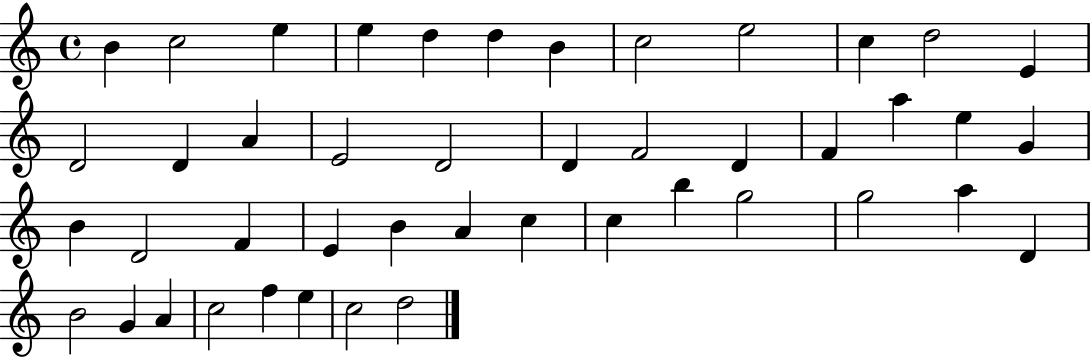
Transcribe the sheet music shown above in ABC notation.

X:1
T:
M:C
L:1/8
K:C
B2 c4 e2 | e2 d2 d2 B2 | c4 e4 | c2 d4 E2 |
D4 D2 A2 | E4 D4 | D2 F4 D2 | F2 a2 e2 G2 |
B2 D4 F2 | E2 B2 A2 c2 | c2 b2 g4 | g4 a2 D2 |
B4 G2 A2 | c4 f2 e2 | c4 d4 |]